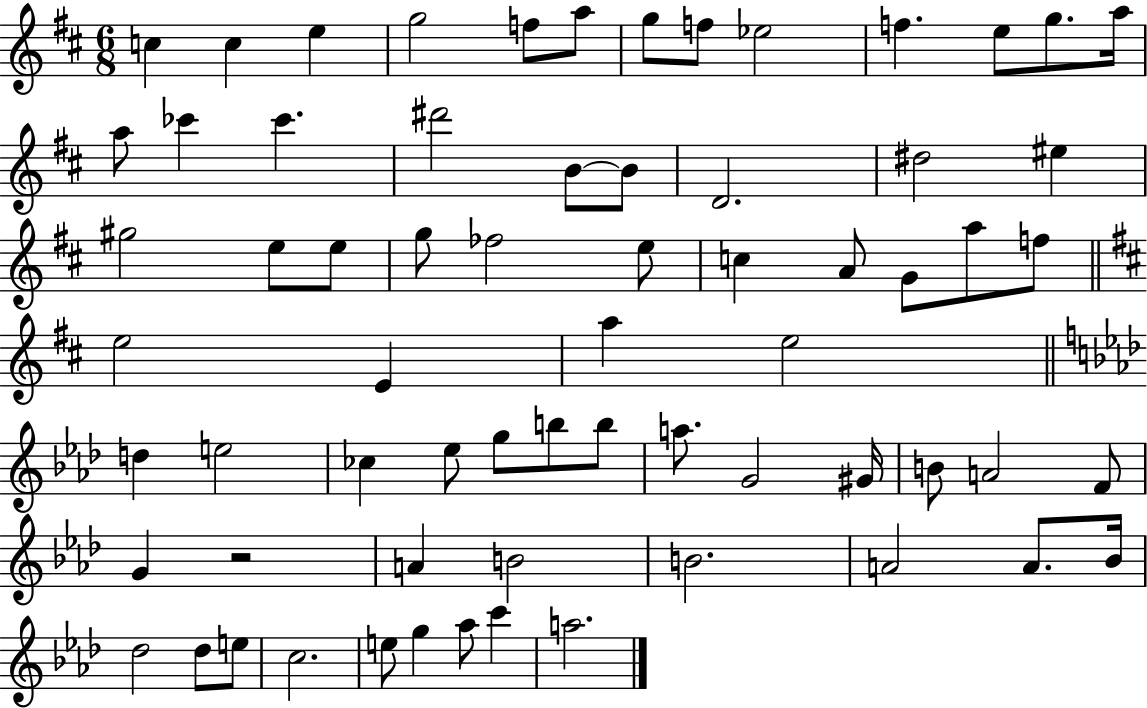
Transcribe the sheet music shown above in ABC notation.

X:1
T:
M:6/8
L:1/8
K:D
=c2 =c2 e2 | g4 =f a | g =f _e4 | =f3 e g3/2 a/2 |
a _c'2 _c'3 | ^d'4 B- B | D6 | ^d4 ^e2 |
^g4 e e | g _f4 e | =c2 A G a =f ||
K:D
e4 E2 | a2 e4 ||
K:Ab
=d2 =e4 | _c2 e g =b =b | =a3/2 G4 ^G/2 | =B =A4 F |
G2 z4 | =A2 =B4 | =B6 | =A4 =A3/2 B/2 |
d4 d =e | c6 | =e g2 a c'2 | =a6 |]